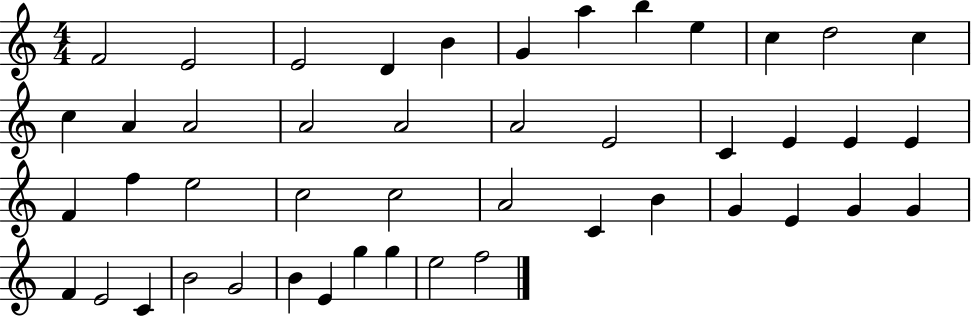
X:1
T:
M:4/4
L:1/8
K:C
F4 E4 | E4 D2 B2 | G2 a2 b2 e2 | c2 d4 c2 |
c2 A2 A4 | A4 A4 | A4 E4 | C2 E2 E2 E2 |
F2 f2 e4 | c4 c4 | A4 C2 B2 | G2 E2 G2 G2 |
F2 E4 C2 | B4 G4 | B2 E2 g2 g2 | e4 f4 |]